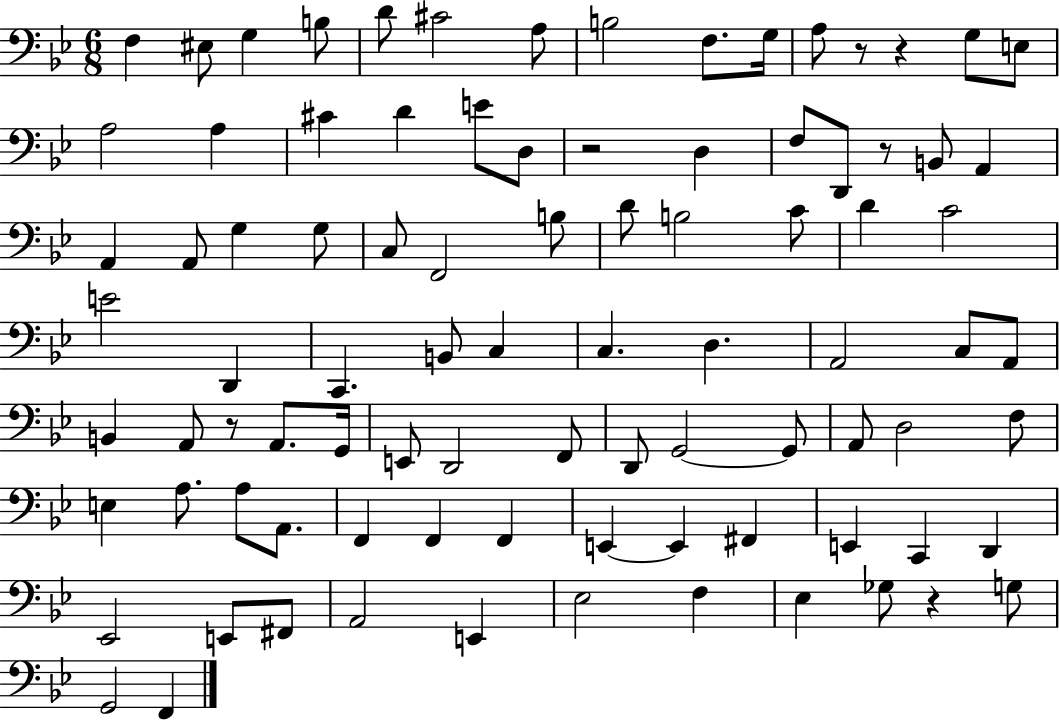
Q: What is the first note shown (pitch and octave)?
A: F3